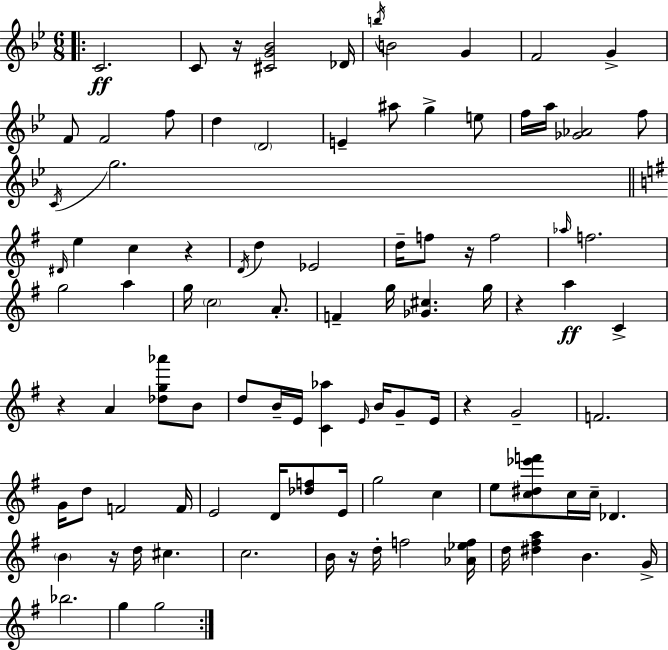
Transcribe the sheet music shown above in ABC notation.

X:1
T:
M:6/8
L:1/8
K:Gm
|: !ff!C6 | C z/2 [^CGB]4 _D/2 | {/=b/2} =B4 G2 | F4 !accent!G2 |
F F4 f | d2 D4 | !tenuto!=E2 ^a !accent!g2 =e | f/2 a/2 [_G_A]4 f |
{/C/2} g6 ||
K:G
{^D/2} e2 c2 z2 | {/D/2} d2 _E4 | !tenuto!d/2 =f z/2 =f4 | {_a/2} =f6 |
g4 a2 | g/2 c4 .A3/2 | !tenuto!=F2 g/2 [_G^c]3 =g/2 | z2 !ff!a2 !accent!C2 |
z2 A2 [_dg_a'] B | d !tenuto!B/2 E/2 [C_a]2 {E/2} B/2 !tenuto!G E/2 | z2 !tenuto!G4 | =F6 |
G/2 d =F4 =F/2 | E4 D/2 [_d=f] E/2 | g4 c2 | e [c^d_e'=f'] c/2 !tenuto!c/2 _D3 |
B2 z/2 d/2 ^c3 | c6 | B/2 z/2 .d/2 =f4 [_A_e=f]/2 | d/2 [^dfa]2 B3 !accent!G/2 |
_b6 | g2 g4 :|